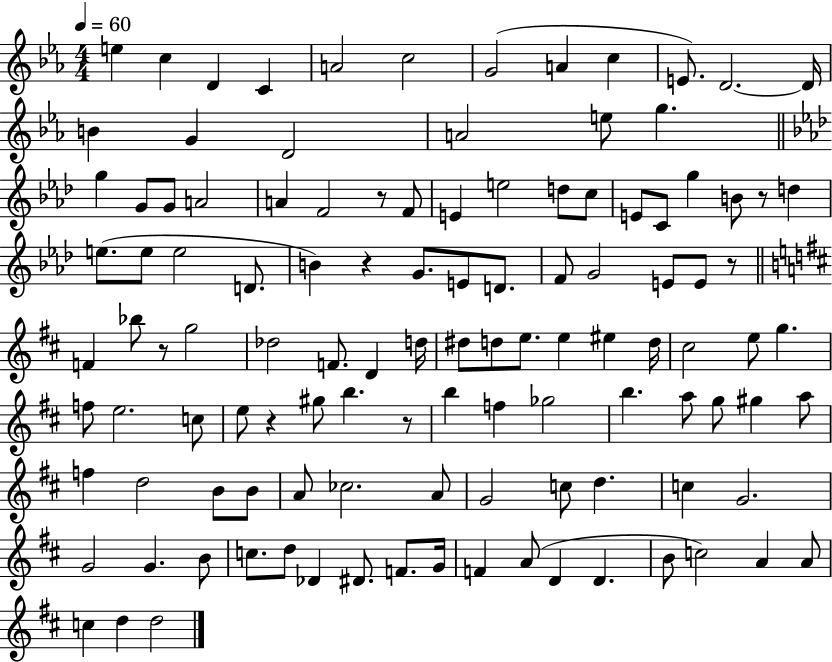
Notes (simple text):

E5/q C5/q D4/q C4/q A4/h C5/h G4/h A4/q C5/q E4/e. D4/h. D4/s B4/q G4/q D4/h A4/h E5/e G5/q. G5/q G4/e G4/e A4/h A4/q F4/h R/e F4/e E4/q E5/h D5/e C5/e E4/e C4/e G5/q B4/e R/e D5/q E5/e. E5/e E5/h D4/e. B4/q R/q G4/e. E4/e D4/e. F4/e G4/h E4/e E4/e R/e F4/q Bb5/e R/e G5/h Db5/h F4/e. D4/q D5/s D#5/e D5/e E5/e. E5/q E#5/q D5/s C#5/h E5/e G5/q. F5/e E5/h. C5/e E5/e R/q G#5/e B5/q. R/e B5/q F5/q Gb5/h B5/q. A5/e G5/e G#5/q A5/e F5/q D5/h B4/e B4/e A4/e Cb5/h. A4/e G4/h C5/e D5/q. C5/q G4/h. G4/h G4/q. B4/e C5/e. D5/e Db4/q D#4/e. F4/e. G4/s F4/q A4/e D4/q D4/q. B4/e C5/h A4/q A4/e C5/q D5/q D5/h